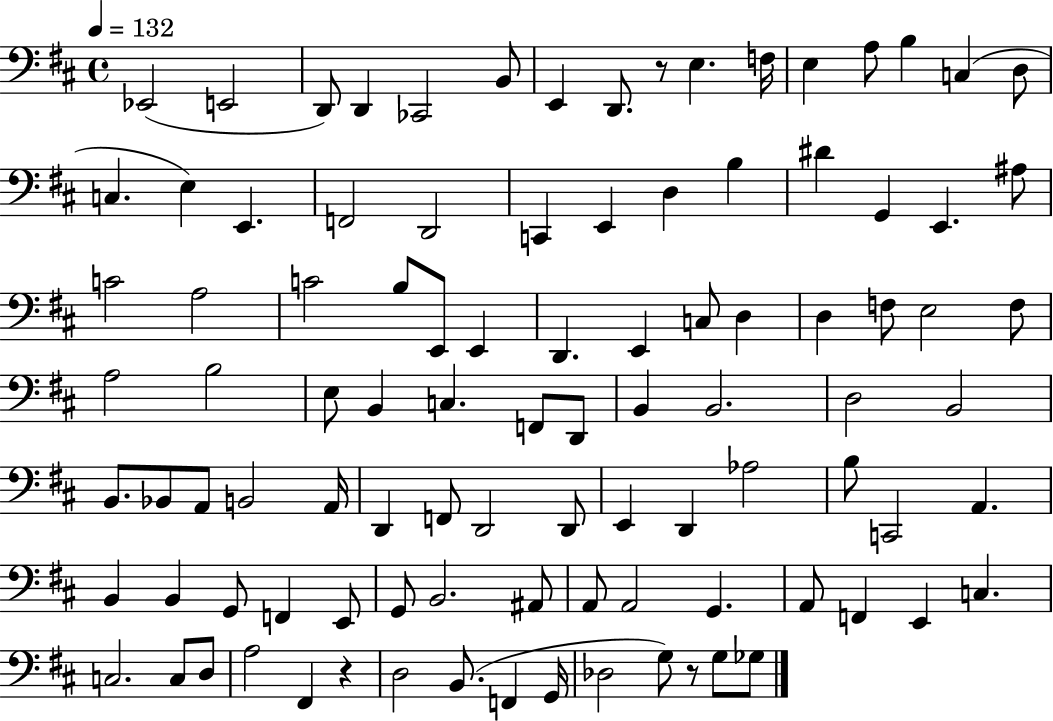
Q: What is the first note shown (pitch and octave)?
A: Eb2